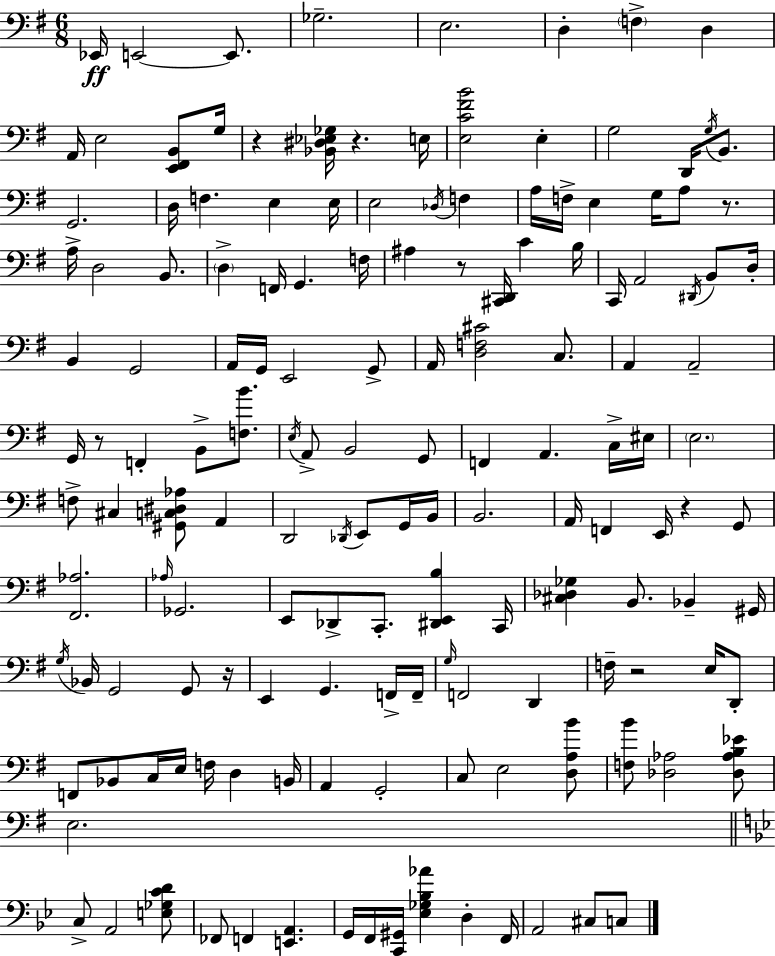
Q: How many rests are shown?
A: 8